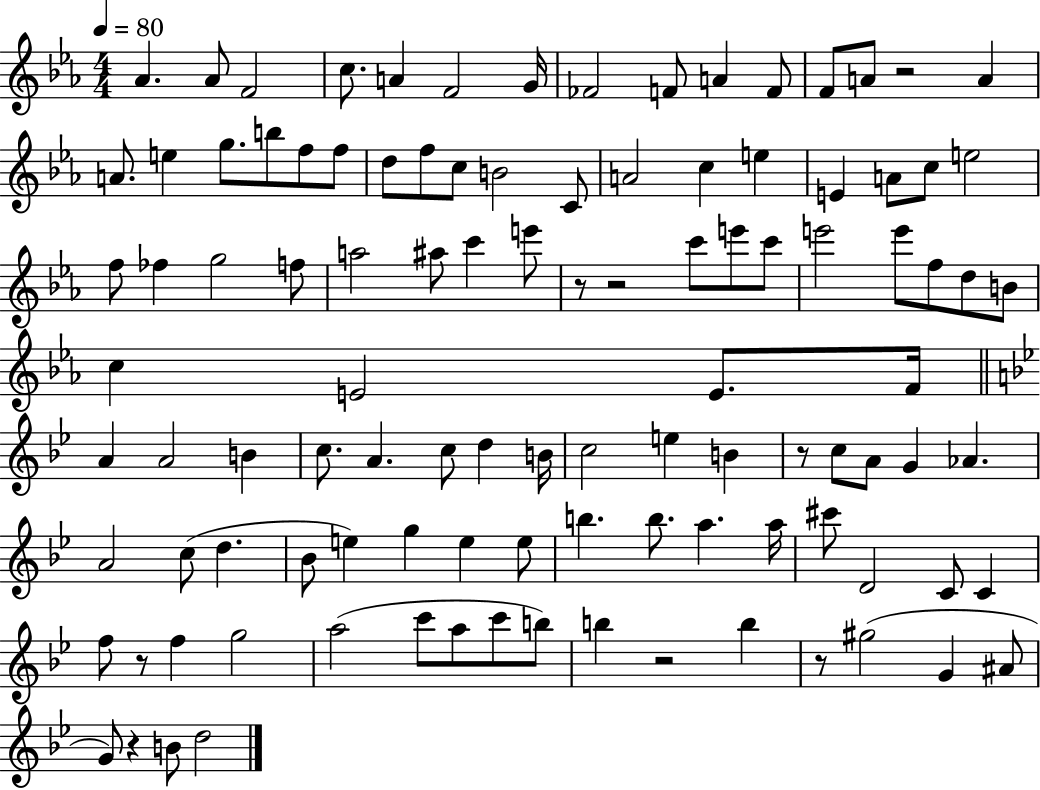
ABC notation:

X:1
T:
M:4/4
L:1/8
Q:1/4=80
K:Eb
A3 A F4 | c3/2 =A2 F4 G/2 | _F4 =F =A2 =F | F =A z4 =A2 |
=A3/2 =e2 g3/2 =b f f | d f c =B4 C | =A4 c2 =e2 | =E2 =A c =e4 |
f _f2 g4 =f | =a4 ^a c'2 =e' | z z4 c' =e' c' | =e'4 =e' f d =B |
c2 =E4 =E3/2 F/2 ||
K:Gm
A2 A4 =B2 | c3/2 A3 c d2 =B/2 | c4 =e2 =B2 | z c A G2 _A3 |
A4 (c d3 | B =e2) g2 =e2 =e | =b3 =b3/2 a3 a/2 | ^c' D4 =C =C2 |
f z f2 g4 | (a4 c' a c' =b) | =b2 z4 =b2 | z (^g4 =G2 ^A |
G) z2 =B d4 |]